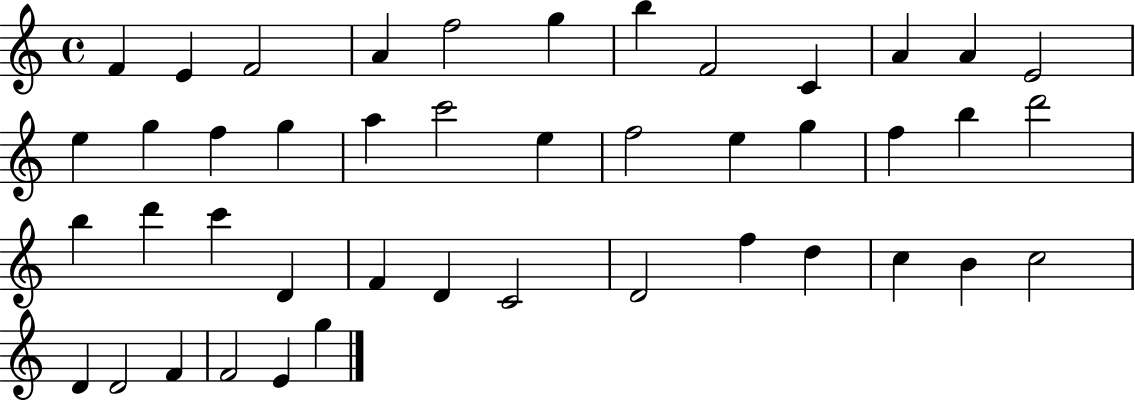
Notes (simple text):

F4/q E4/q F4/h A4/q F5/h G5/q B5/q F4/h C4/q A4/q A4/q E4/h E5/q G5/q F5/q G5/q A5/q C6/h E5/q F5/h E5/q G5/q F5/q B5/q D6/h B5/q D6/q C6/q D4/q F4/q D4/q C4/h D4/h F5/q D5/q C5/q B4/q C5/h D4/q D4/h F4/q F4/h E4/q G5/q